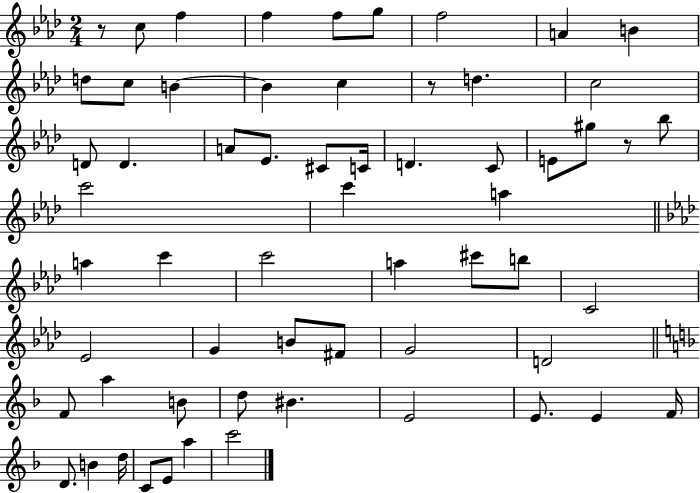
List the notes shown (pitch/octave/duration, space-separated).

R/e C5/e F5/q F5/q F5/e G5/e F5/h A4/q B4/q D5/e C5/e B4/q B4/q C5/q R/e D5/q. C5/h D4/e D4/q. A4/e Eb4/e. C#4/e C4/s D4/q. C4/e E4/e G#5/e R/e Bb5/e C6/h C6/q A5/q A5/q C6/q C6/h A5/q C#6/e B5/e C4/h Eb4/h G4/q B4/e F#4/e G4/h D4/h F4/e A5/q B4/e D5/e B#4/q. E4/h E4/e. E4/q F4/s D4/e. B4/q D5/s C4/e E4/e A5/q C6/h